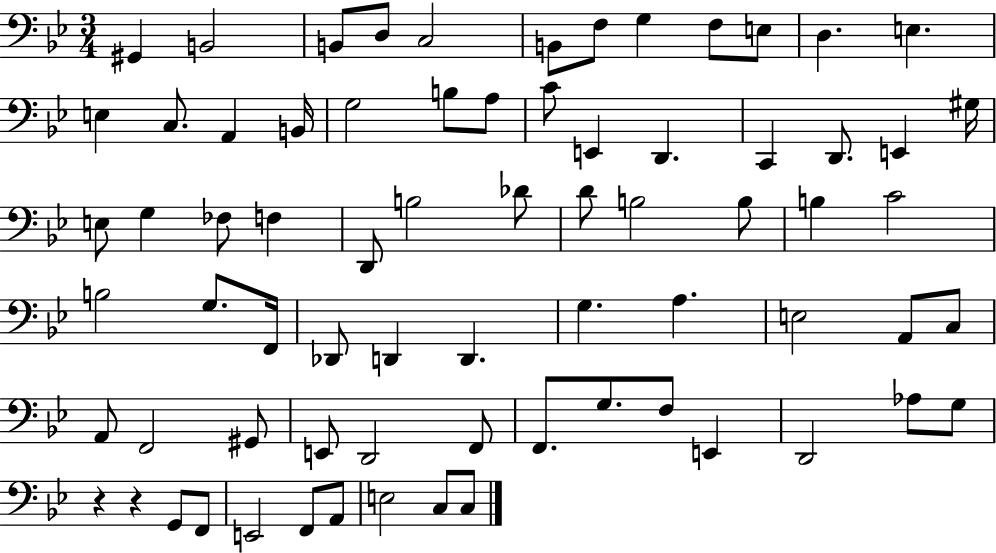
X:1
T:
M:3/4
L:1/8
K:Bb clef=bass
^G,,2 =B,,4 | =B,, D, C,4 | =B,, F, G,2 F, =E, | D,3 =E,3 |
=E,2 C,3/2 A,,2 =B,,/2 | G,4 =B, A, | C =E,,2 D,,3 | C,,2 D,,3/2 =E,,2 ^G,/2 |
=E, G,2 _F, =F,2 | D,, =B,4 _D | D =B,4 =B, | =B,2 C4 |
=B,4 G,3/2 F,,/2 | _D,, =D,,2 =D,,3 | G,3 A,3 | =E,4 A,, C, |
A,, F,,4 ^G,, | =E,, D,,4 F,, | F,,3/2 G,3/2 F, =E,,2 | D,,4 _A, G, |
z2 z2 G,, F,, | =E,,4 F,, A,, | =E,4 C, C, |]